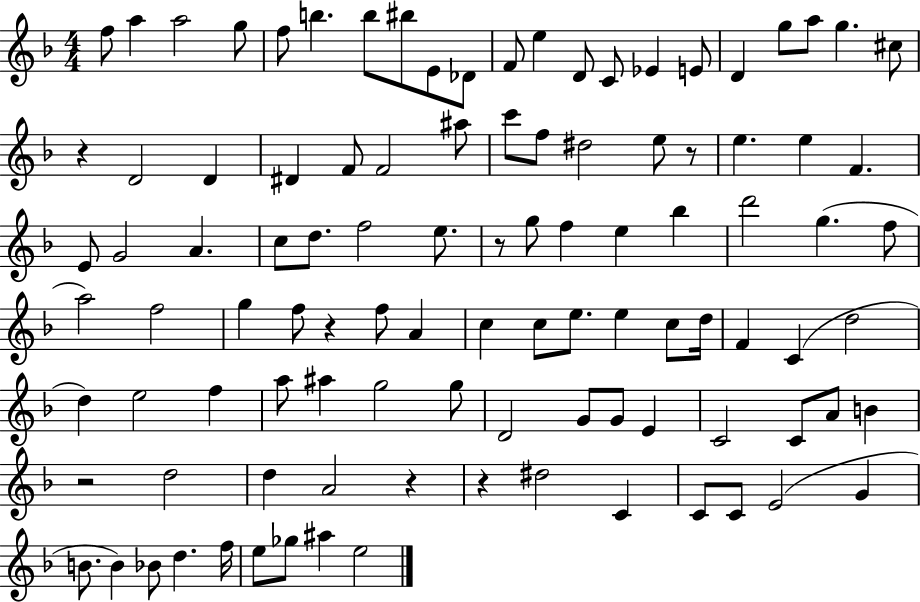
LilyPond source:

{
  \clef treble
  \numericTimeSignature
  \time 4/4
  \key f \major
  f''8 a''4 a''2 g''8 | f''8 b''4. b''8 bis''8 e'8 des'8 | f'8 e''4 d'8 c'8 ees'4 e'8 | d'4 g''8 a''8 g''4. cis''8 | \break r4 d'2 d'4 | dis'4 f'8 f'2 ais''8 | c'''8 f''8 dis''2 e''8 r8 | e''4. e''4 f'4. | \break e'8 g'2 a'4. | c''8 d''8. f''2 e''8. | r8 g''8 f''4 e''4 bes''4 | d'''2 g''4.( f''8 | \break a''2) f''2 | g''4 f''8 r4 f''8 a'4 | c''4 c''8 e''8. e''4 c''8 d''16 | f'4 c'4( d''2 | \break d''4) e''2 f''4 | a''8 ais''4 g''2 g''8 | d'2 g'8 g'8 e'4 | c'2 c'8 a'8 b'4 | \break r2 d''2 | d''4 a'2 r4 | r4 dis''2 c'4 | c'8 c'8 e'2( g'4 | \break b'8. b'4) bes'8 d''4. f''16 | e''8 ges''8 ais''4 e''2 | \bar "|."
}